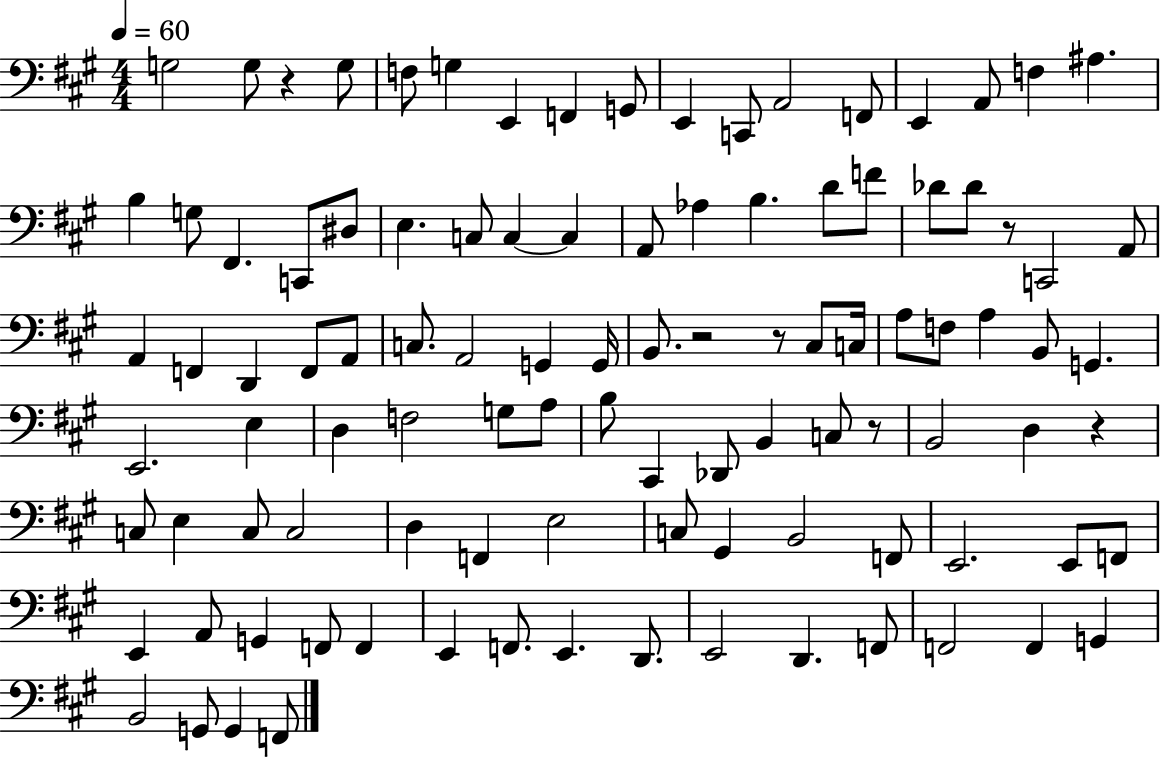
G3/h G3/e R/q G3/e F3/e G3/q E2/q F2/q G2/e E2/q C2/e A2/h F2/e E2/q A2/e F3/q A#3/q. B3/q G3/e F#2/q. C2/e D#3/e E3/q. C3/e C3/q C3/q A2/e Ab3/q B3/q. D4/e F4/e Db4/e Db4/e R/e C2/h A2/e A2/q F2/q D2/q F2/e A2/e C3/e. A2/h G2/q G2/s B2/e. R/h R/e C#3/e C3/s A3/e F3/e A3/q B2/e G2/q. E2/h. E3/q D3/q F3/h G3/e A3/e B3/e C#2/q Db2/e B2/q C3/e R/e B2/h D3/q R/q C3/e E3/q C3/e C3/h D3/q F2/q E3/h C3/e G#2/q B2/h F2/e E2/h. E2/e F2/e E2/q A2/e G2/q F2/e F2/q E2/q F2/e. E2/q. D2/e. E2/h D2/q. F2/e F2/h F2/q G2/q B2/h G2/e G2/q F2/e